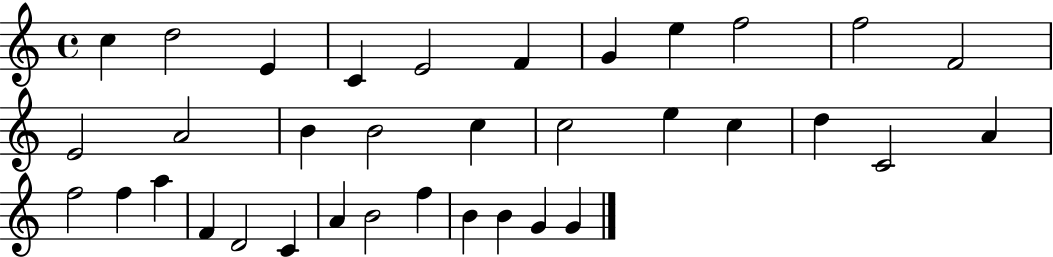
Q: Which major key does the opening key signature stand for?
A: C major